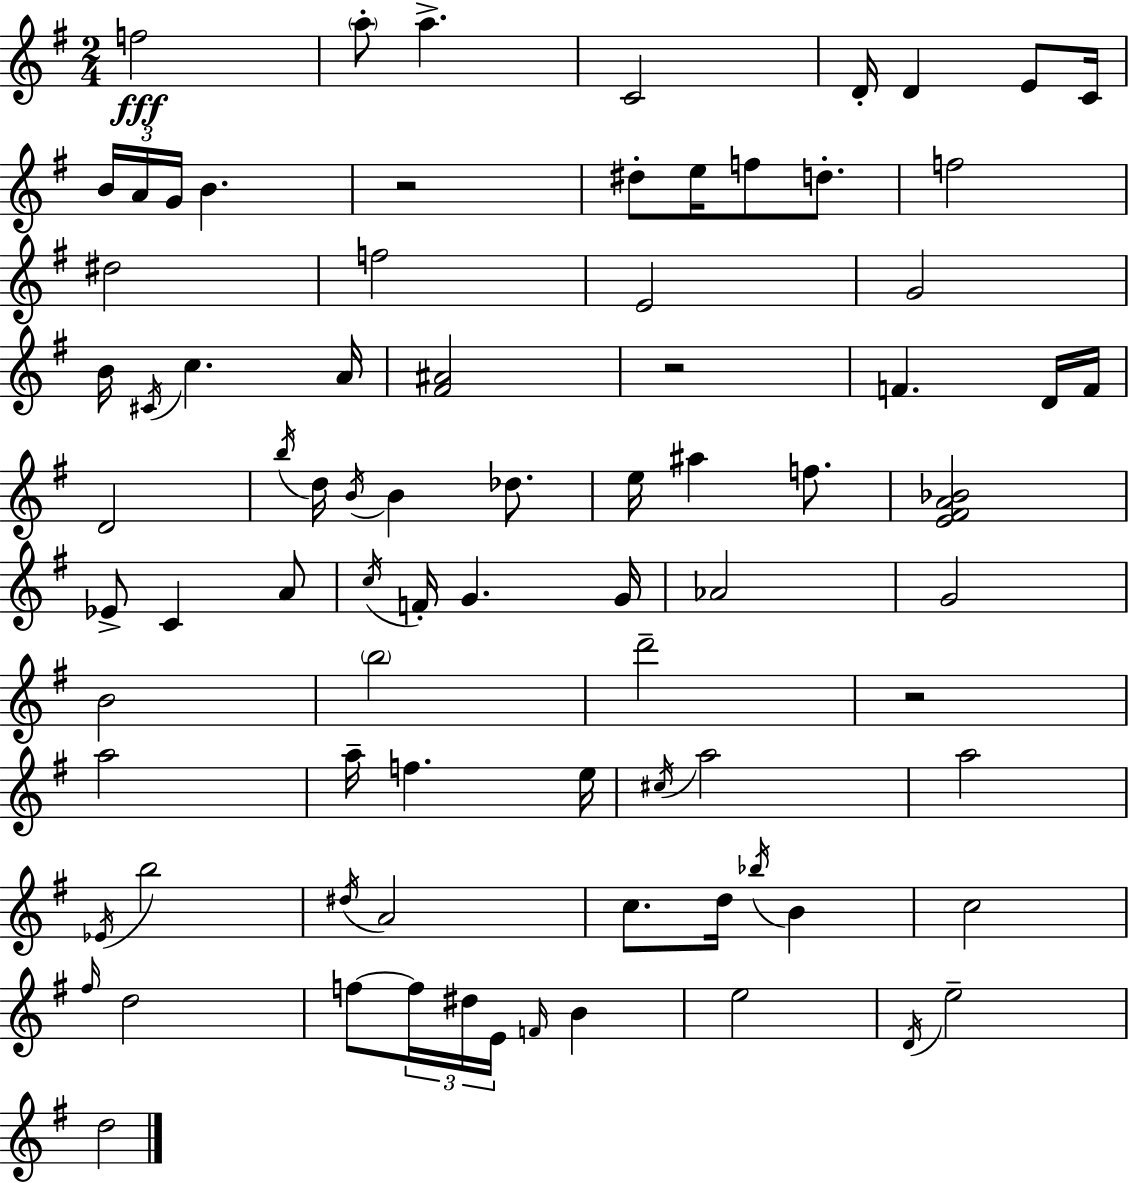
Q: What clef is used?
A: treble